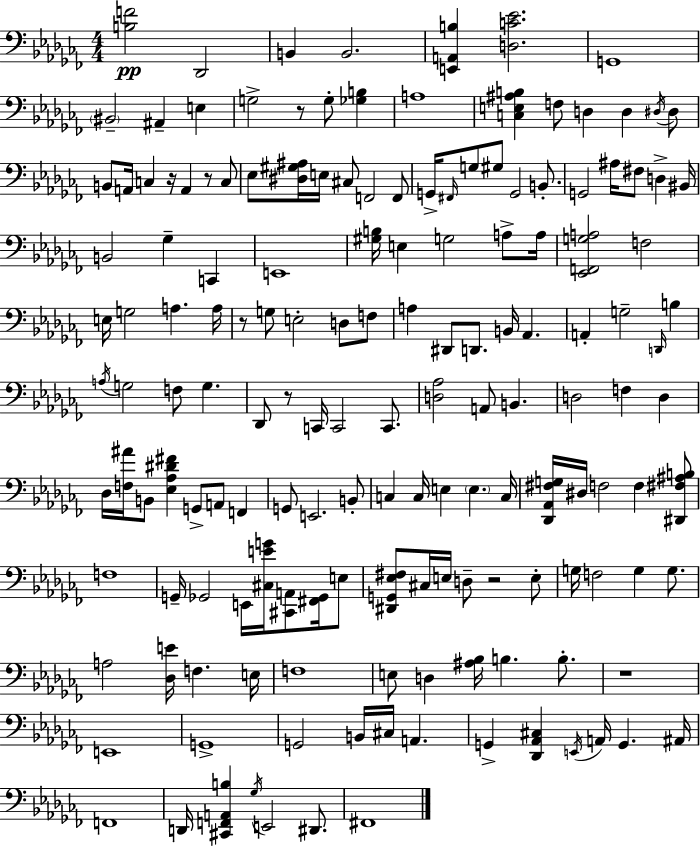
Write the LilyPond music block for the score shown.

{
  \clef bass
  \numericTimeSignature
  \time 4/4
  \key aes \minor
  <b f'>2\pp des,2 | b,4 b,2. | <e, a, b>4 <d c' ees'>2. | g,1 | \break \parenthesize bis,2-- ais,4-- e4 | g2-> r8 g8-. <ges b>4 | a1 | <c e ais b>4 f8 d4 d4 \acciaccatura { dis16 } dis8 | \break b,8 a,16 c4 r16 a,4 r8 c8 | ees8 <dis gis ais>16 e16 cis8 f,2 f,8 | g,16-> \grace { fis,16 } g8 gis8 g,2 b,8.-. | g,2 ais16 fis8 d4-> bis,16 | \break b,2 ges4-- c,4 | e,1 | <gis b>16 e4 g2 a8-> a16 | <ees, f, g a>2 f2 | \break e16 g2 a4. a16 | r8 g8 e2-. d8 f8 | a4 dis,8 d,8. b,16 aes,4. | a,4-. g2-- \grace { d,16 } b4 | \break \acciaccatura { a16 } g2 f8 g4. | des,8 r8 c,16 c,2 c,8. | <d aes>2 a,8 b,4. | d2 f4 d4 | \break des16 <f ais'>16 b,8 <ees aes dis' fis'>4 g,8-> a,8 f,4 | g,8 e,2. b,8-. | c4 c16 e4 \parenthesize e4. c16 | <des, aes, fis g>16 dis16 f2 f4 <dis, fis ais b>8 | \break f1 | g,16-- ges,2 e,16 <cis e' g'>16 <cis, a,>8 <fis, ges,>16 e8 | <dis, g, ees fis>8 cis16 e16 d8-- r2 e8-. | g16 f2 g4 g8. | \break a2 <des e'>16 f4. e16 | f1 | e8 d4 <ais bes>16 b4. b8.-. | r1 | \break e,1 | g,1-> | g,2 b,16 cis16 a,4. | g,4-> <des, aes, cis>4 \acciaccatura { e,16 } a,16 g,4. ais,16 | \break f,1 | d,16 <cis, f, a, b>4 \acciaccatura { ges16 } e,2 dis,8. | fis,1 | \bar "|."
}